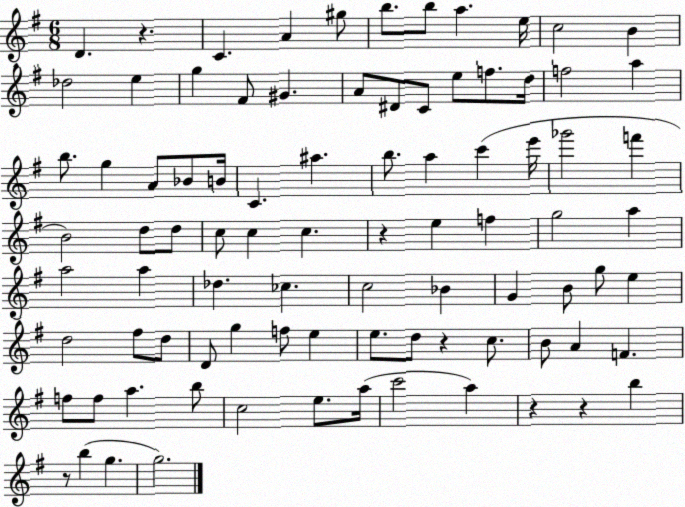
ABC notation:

X:1
T:
M:6/8
L:1/8
K:G
D3 z3 | C3 A2 ^g | b3/2 b a3 e/2 | c4 B2 |
_d4 e2 | g2 F ^G3 | A ^D C e =f3/2 =d/2 | =f4 a2 |
b3/2 g2 A _B =B/2 | C3 ^a3 | b3/2 a2 (c'2 e'/2 | _g'4 =f'2 |
B4) d d | c c2 c3 | z2 e2 =f2 | g4 a2 |
a4 a2 | _d3 _c3 | c4 _B2 | G2 B g e2 |
d4 f d | D g2 =f e2 | e3/2 d z2 c3/2 | B A2 =F3 |
=f =f a3 b | c4 e3/2 (a/2 | c'4 a2) | z2 z2 b2 |
z (b2 g3 | g6) |]